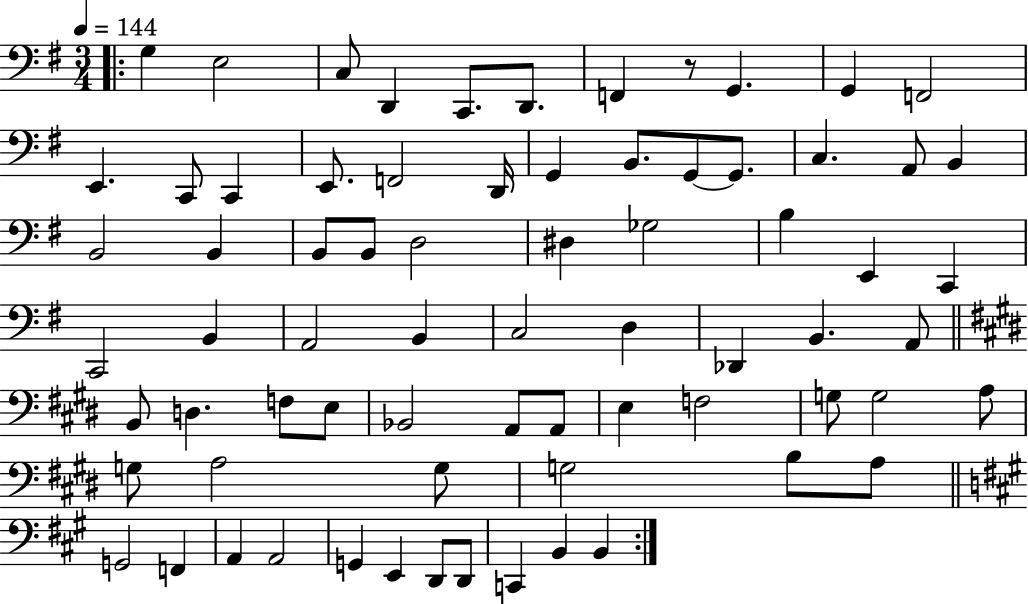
G3/q E3/h C3/e D2/q C2/e. D2/e. F2/q R/e G2/q. G2/q F2/h E2/q. C2/e C2/q E2/e. F2/h D2/s G2/q B2/e. G2/e G2/e. C3/q. A2/e B2/q B2/h B2/q B2/e B2/e D3/h D#3/q Gb3/h B3/q E2/q C2/q C2/h B2/q A2/h B2/q C3/h D3/q Db2/q B2/q. A2/e B2/e D3/q. F3/e E3/e Bb2/h A2/e A2/e E3/q F3/h G3/e G3/h A3/e G3/e A3/h G3/e G3/h B3/e A3/e G2/h F2/q A2/q A2/h G2/q E2/q D2/e D2/e C2/q B2/q B2/q